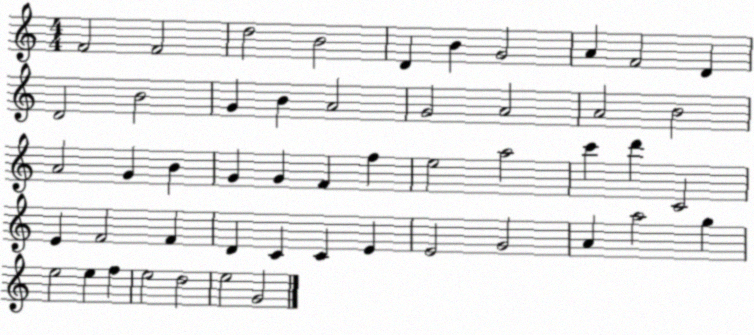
X:1
T:
M:4/4
L:1/8
K:C
F4 F4 | d4 B4 | D2 B2 G4 | A2 F4 D2 |
D4 B4 | G2 B2 A4 | G4 A4 | A4 B4 |
A4 G2 B2 | G2 G2 F2 f2 | e4 a4 | c'2 d'2 C4 |
E2 F4 F2 | D2 C2 C2 E2 | E4 G4 | A2 a4 g2 |
e4 e2 f2 | e4 d4 | e4 G4 |]